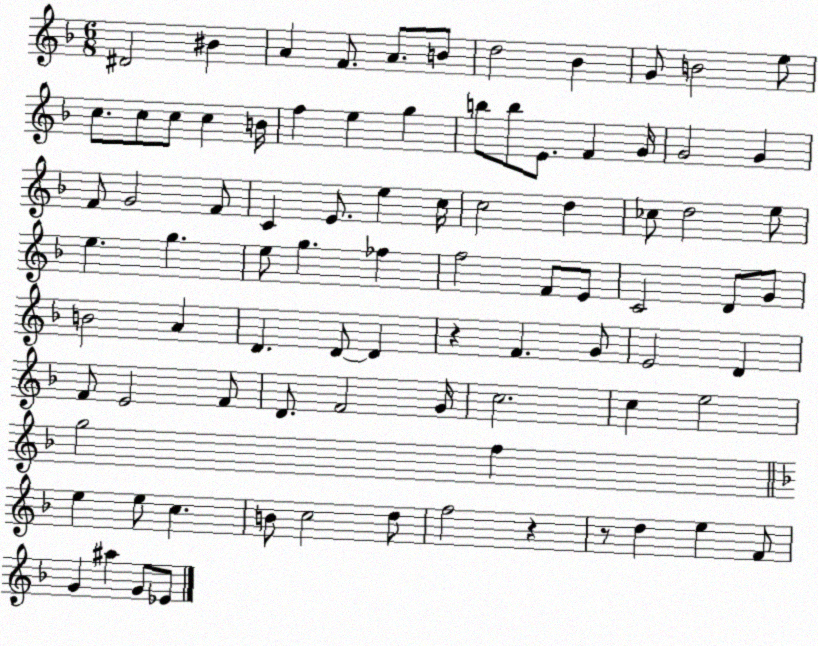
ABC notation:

X:1
T:
M:6/8
L:1/8
K:F
^D4 ^B2 | A2 F3/2 A3/2 =B | d4 B2 | G =B4 e |
c3/2 c c c2 =B/2 | f2 e2 g2 | =b =b E3/2 F2 G/2 | G4 G2 |
F G4 F | C2 E3/2 e2 c/2 | c4 d2 | _c d4 e |
e3 g3 | e g3 _f2 | f4 F E | C4 D G |
=B4 A2 | D3 D- D2 | z2 F3 G | E4 D2 |
F E4 F | D3/2 F4 G/2 | c6 | c2 e4 |
g4 f2 ||
K:Dm
e2 e c3 | =B c4 d | f4 z2 | z d2 e2 F |
G2 ^a2 G _E |]